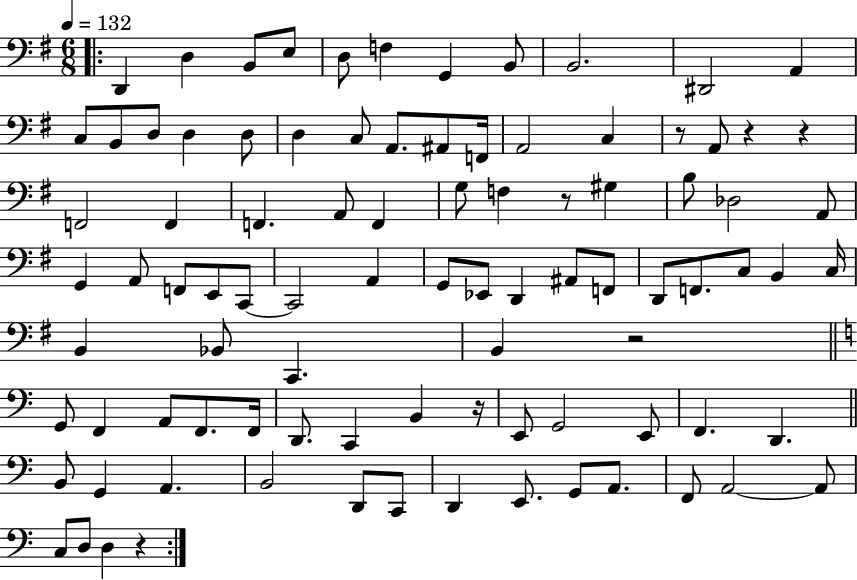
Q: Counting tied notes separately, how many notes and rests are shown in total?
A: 92